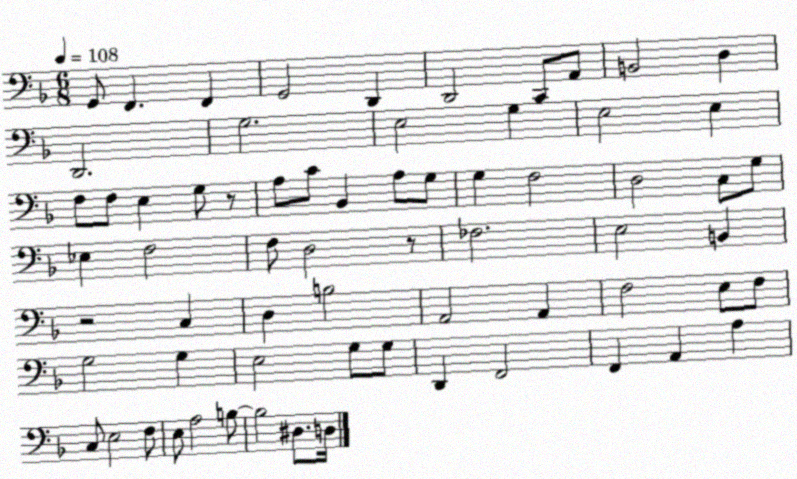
X:1
T:
M:6/8
L:1/8
Q:1/4=108
K:F clef=bass
G,, F,,3 F,,2 | G,,4 D,,2 | D,,4 C,, A,, | =B,,4 D,2 |
D,,6 | G,6 | E,4 G,2 | E,4 E,2 |
F, F, E,2 G, z | A, C B,,2 A, G, | G,2 F,4 | D,4 C, G, |
_E,2 F,4 | F, D,4 z | _F,6 | E,4 =B,,2 |
z4 C,2 | D,2 =B,4 | A,,4 A,,2 | F,4 E, F, |
G,4 G,2 | E,4 G, G, | D,,2 F,,4 | F,,2 A,,2 A,2 |
C, E,4 F, | E, A,4 =B,- | =B,4 ^D,3/2 =D,/2 |]